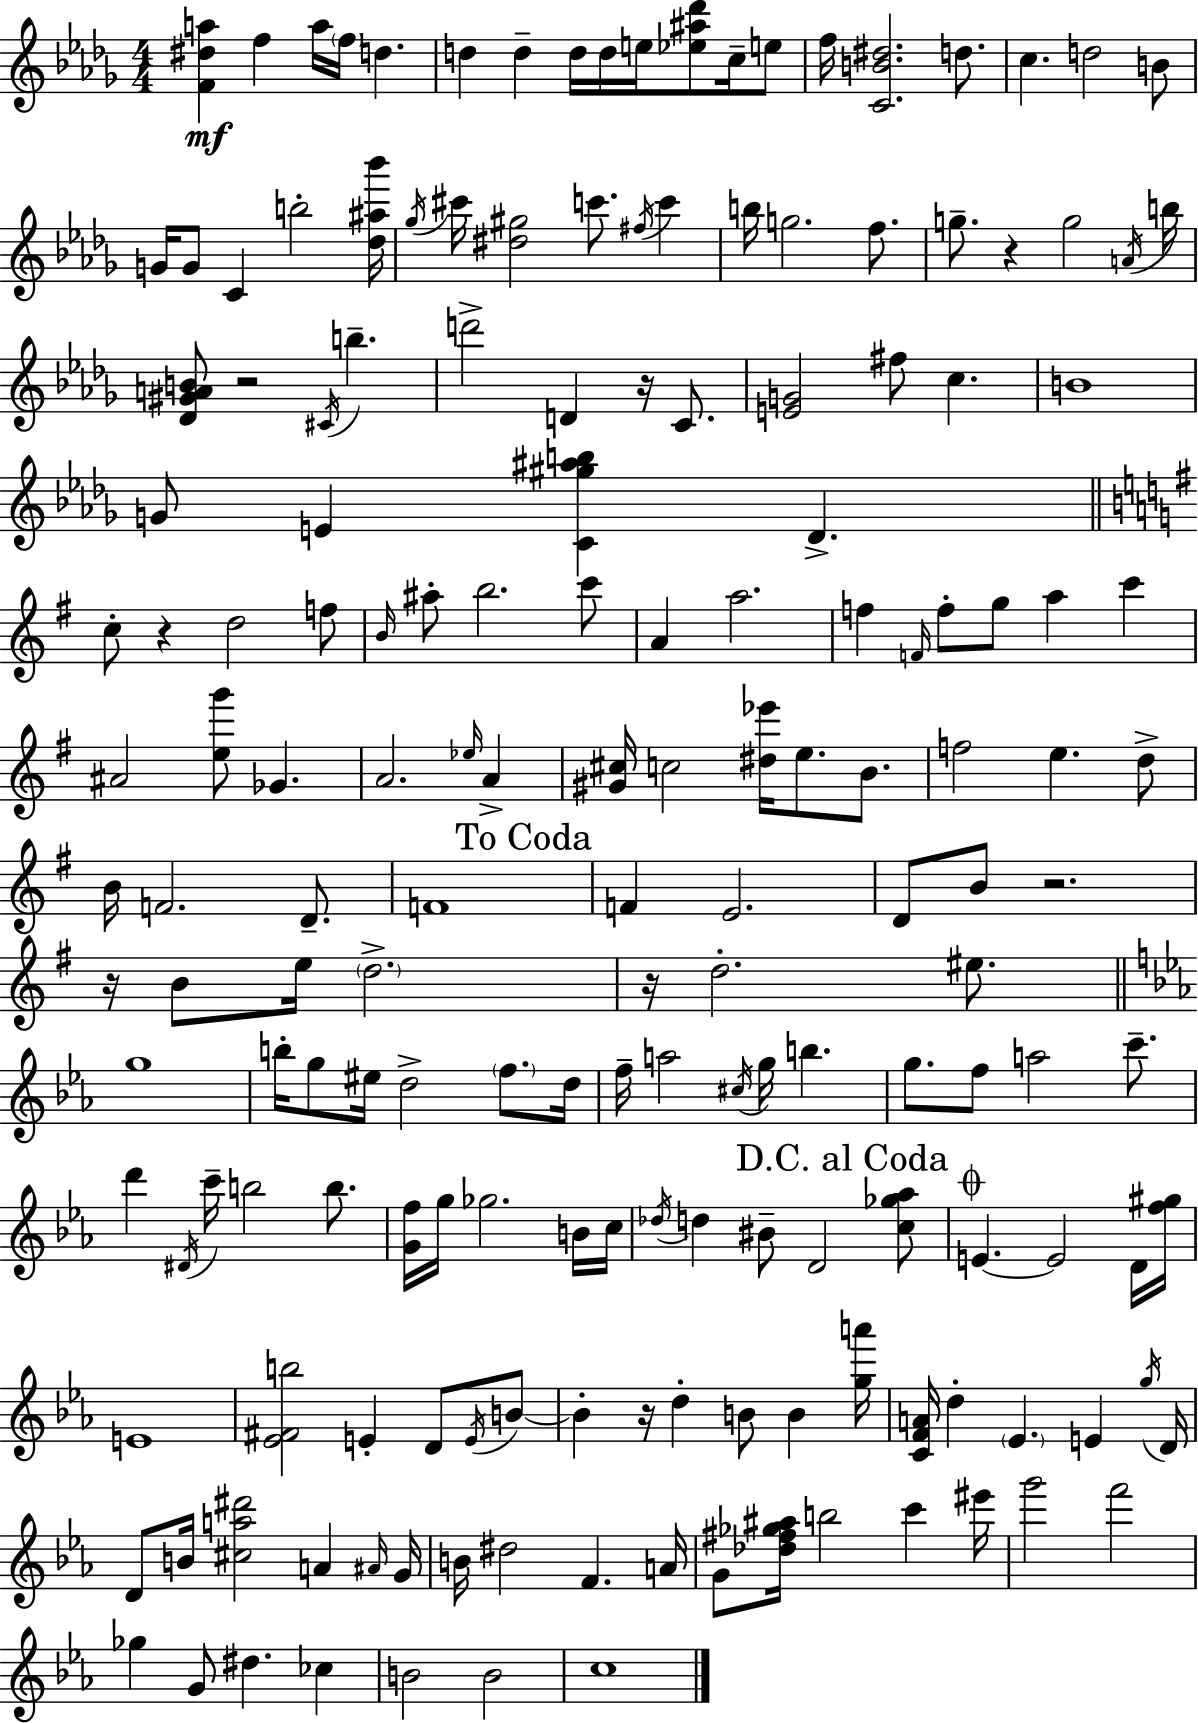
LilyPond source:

{
  \clef treble
  \numericTimeSignature
  \time 4/4
  \key bes \minor
  <f' dis'' a''>4\mf f''4 a''16 \parenthesize f''16 d''4. | d''4 d''4-- d''16 d''16 e''16 <ees'' ais'' des'''>8 c''16-- e''8 | f''16 <c' b' dis''>2. d''8. | c''4. d''2 b'8 | \break g'16 g'8 c'4 b''2-. <des'' ais'' bes'''>16 | \acciaccatura { ges''16 } cis'''16 <dis'' gis''>2 c'''8. \acciaccatura { fis''16 } c'''4 | b''16 g''2. f''8. | g''8.-- r4 g''2 \acciaccatura { a'16 } b''16 | \break <des' gis' a' b'>8 r2 \acciaccatura { cis'16 } b''4.-- | d'''2-> d'4 r16 c'8. | <e' g'>2 fis''8 c''4. | b'1 | \break g'8 e'4 <c' gis'' ais'' b''>4 des'4.-> | \bar "||" \break \key g \major c''8-. r4 d''2 f''8 | \grace { b'16 } ais''8-. b''2. c'''8 | a'4 a''2. | f''4 \grace { f'16 } f''8-. g''8 a''4 c'''4 | \break ais'2 <e'' g'''>8 ges'4. | a'2. \grace { ees''16 } a'4-> | <gis' cis''>16 c''2 <dis'' ees'''>16 e''8. b'8. | f''2 e''4. d''8-> | \break b'16 f'2. d'8.-- | f'1 | \once \override Score.RehearsalMark.break-visibility = #begin-of-line-invisible \once \override Score.RehearsalMark.self-alignment-X = #RIGHT \mark "To Coda" f'4 e'2. | d'8 b'8 r2. | \break r16 b'8 e''16 \parenthesize d''2.-> | r16 d''2.-. eis''8. | \bar "||" \break \key ees \major g''1 | b''16-. g''8 eis''16 d''2-> \parenthesize f''8. d''16 | f''16-- a''2 \acciaccatura { cis''16 } g''16 b''4. | g''8. f''8 a''2 c'''8.-- | \break d'''4 \acciaccatura { dis'16 } c'''16-- b''2 b''8. | <g' f''>16 g''16 ges''2. b'16 c''16 | \acciaccatura { des''16 } d''4 bis'8-- d'2 <c'' ges'' aes''>8 | \once \override Score.RehearsalMark.break-visibility = #begin-of-line-invisible \once \override Score.RehearsalMark.self-alignment-X = #RIGHT \mark "D.C. al Coda" <>^\markup { \musicglyph "scripts.coda" } e'4.~ e'2 d'16 <f'' gis''>16 | \break e'1 | <ees' fis' b''>2 e'4-. d'8 \acciaccatura { e'16 } b'8~ | b'4-. r16 d''4-. b'8 b'4 <g'' a'''>16 | <c' f' a'>16 d''4-. \parenthesize ees'4. e'4 \acciaccatura { g''16 } d'16 | \break d'8 b'16 <cis'' a'' dis'''>2 a'4 \grace { ais'16 } g'16 | b'16 dis''2 f'4. a'16 | g'8 <des'' fis'' ges'' ais''>16 b''2 c'''4 eis'''16 | g'''2 f'''2 | \break ges''4 g'8 dis''4. ces''4 | b'2 b'2 | c''1 | \bar "|."
}